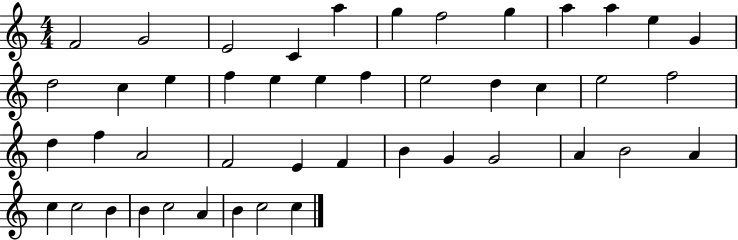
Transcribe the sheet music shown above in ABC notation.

X:1
T:
M:4/4
L:1/8
K:C
F4 G4 | E4 C2 a2 | g2 f4 g2 | a2 a2 e2 G2 |
d4 c2 e2 | f2 e2 e2 f2 | e4 d2 c2 | e4 f4 |
d2 f2 A4 | F4 E2 F2 | B2 G2 G4 | A2 B4 A2 |
c2 c4 B2 | B2 c4 A2 | B2 c4 c2 |]